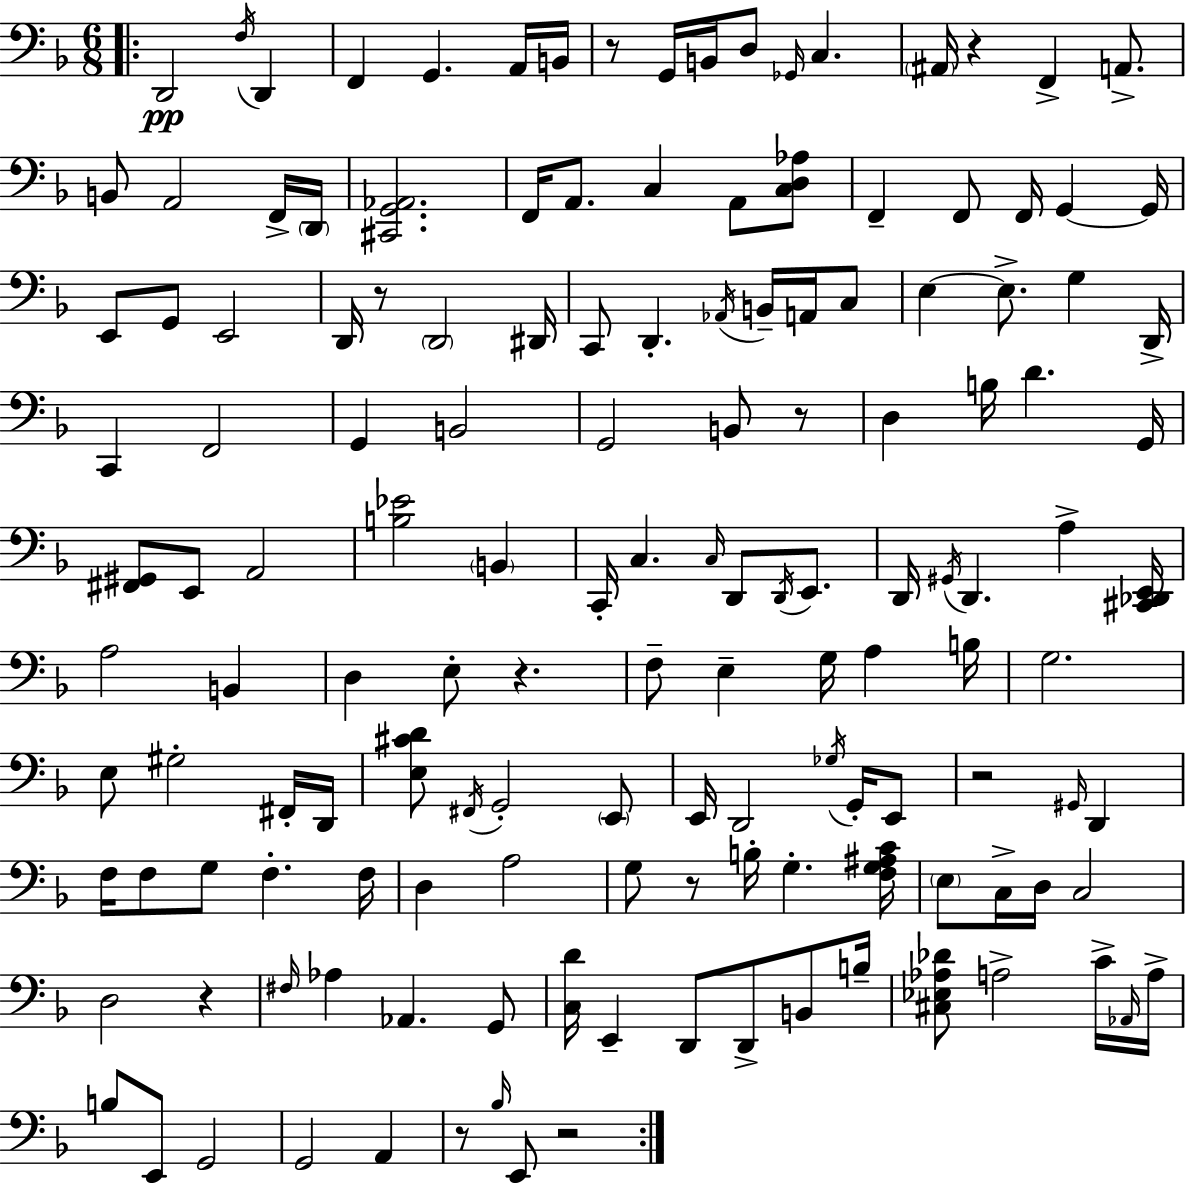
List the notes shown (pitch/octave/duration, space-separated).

D2/h {F3/s} D2/q F2/q G2/q. A2/s B2/s R/e G2/s B2/s D3/e {Gb2/s} C3/q. A#2/s R/q F2/q A2/e. B2/e A2/h F2/s D2/s [C#2,G2,Ab2]/h. F2/s A2/e. C3/q A2/e [C3,D3,Ab3]/e F2/q F2/e F2/s G2/q G2/s E2/e G2/e E2/h D2/s R/e D2/h D#2/s C2/e D2/q. {Ab2/s} B2/s A2/s C3/e E3/q E3/e. G3/q D2/s C2/q F2/h G2/q B2/h G2/h B2/e R/e D3/q B3/s D4/q. G2/s [F#2,G#2]/e E2/e A2/h [B3,Eb4]/h B2/q C2/s C3/q. {C3/s} D2/e {D2/s} E2/e. D2/s {G#2/s} D2/q. A3/q [C#2,Db2,E2]/s A3/h B2/q D3/q E3/e R/q. F3/e E3/q G3/s A3/q B3/s G3/h. E3/e G#3/h F#2/s D2/s [E3,C#4,D4]/e {F#2/s} G2/h E2/e E2/s D2/h {Gb3/s} G2/s E2/e R/h {G#2/s} D2/q F3/s F3/e G3/e F3/q. F3/s D3/q A3/h G3/e R/e B3/s G3/q. [F3,G3,A#3,C4]/s E3/e C3/s D3/s C3/h D3/h R/q {F#3/s} Ab3/q Ab2/q. G2/e [C3,D4]/s E2/q D2/e D2/e B2/e B3/s [C#3,Eb3,Ab3,Db4]/e A3/h C4/s {Ab2/s} A3/s B3/e E2/e G2/h G2/h A2/q R/e {Bb3/s} E2/e R/h